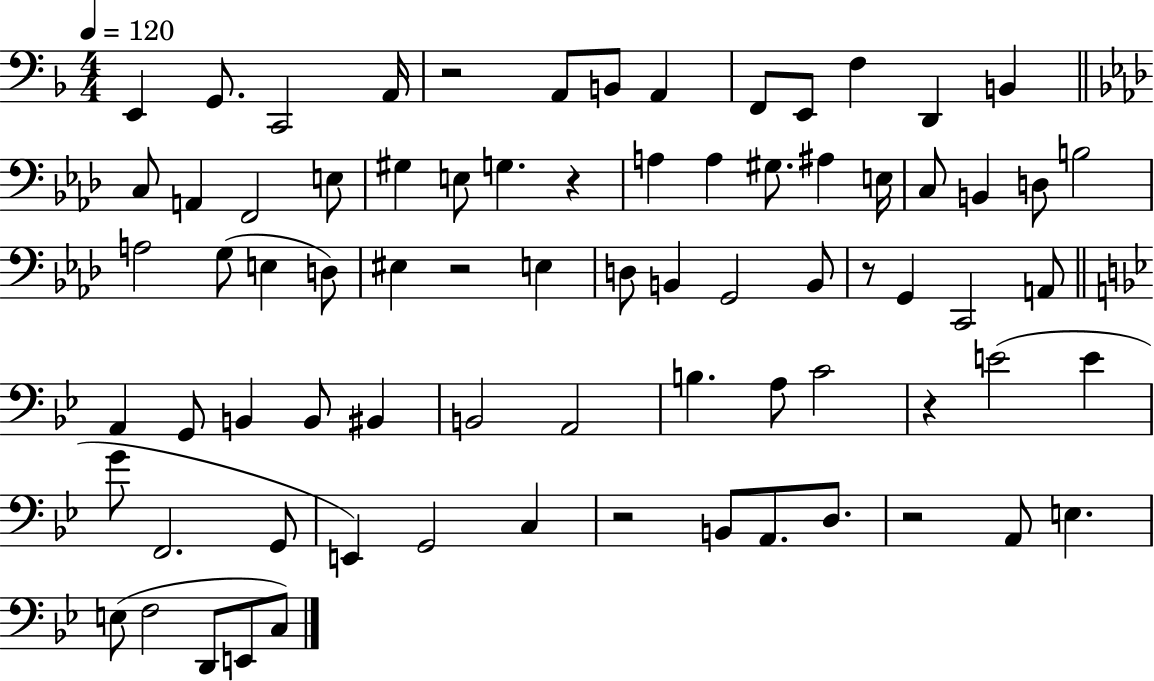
X:1
T:
M:4/4
L:1/8
Q:1/4=120
K:F clef=bass
E,,2 G,,3/2 C,,4 A,,/2 | z4 A,, =B,, A,,2 | F,, E,, F,2 D,,2 =B,,2 ||
K:Ab clef=bass
C, =A,,2 F,,4 =E, | ^G,2 =E, =G,3 z2 | =A,2 =A,2 ^G,3/2 ^A,2 =E,/2 | C, =B,,2 =D, =B,4 |
=A,4 (G, =E,2 =D,) | ^E,2 z4 =E,2 | =D, =B,,2 G,,4 =B,, | z G,,2 C,,4 =A,, ||
K:Bb clef=bass
A,,2 G,, =B,,2 =B,, ^B,,2 | =B,,4 A,,4 | =B,3 A, C4 | z2 (=E4 =E2 |
G F,,6 G,, | =E,,2) G,,4 C,2 | z4 =B,, A,,3/2 D,3/2 | z4 A,, =E,3 |
(=E, F,4 D,, =E,, C,) |]